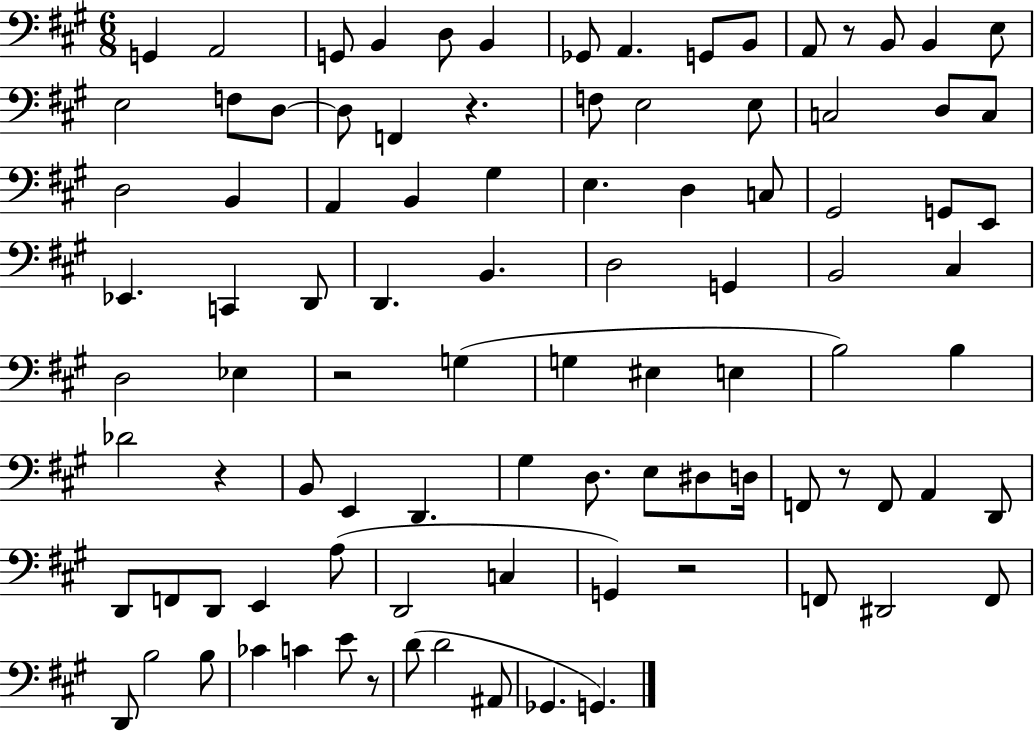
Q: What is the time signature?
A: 6/8